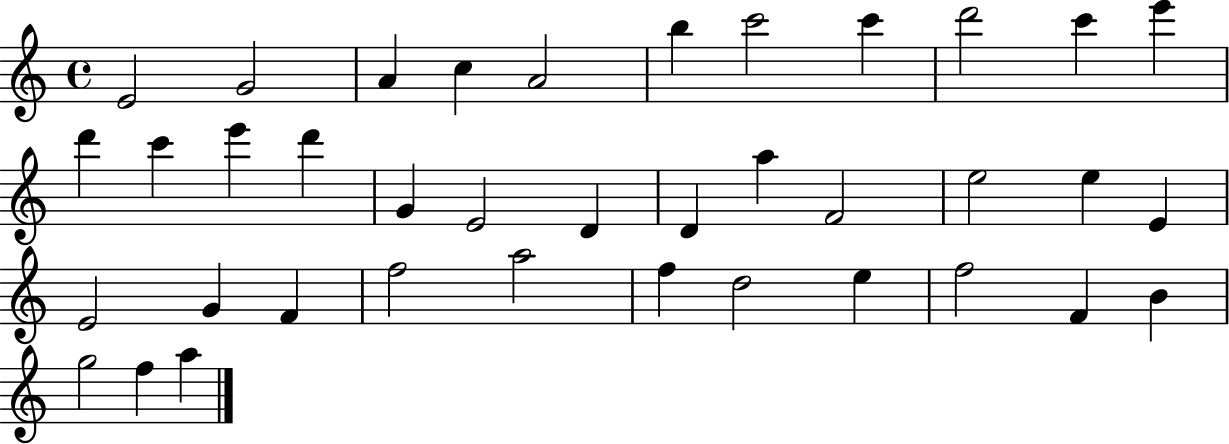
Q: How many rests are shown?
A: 0